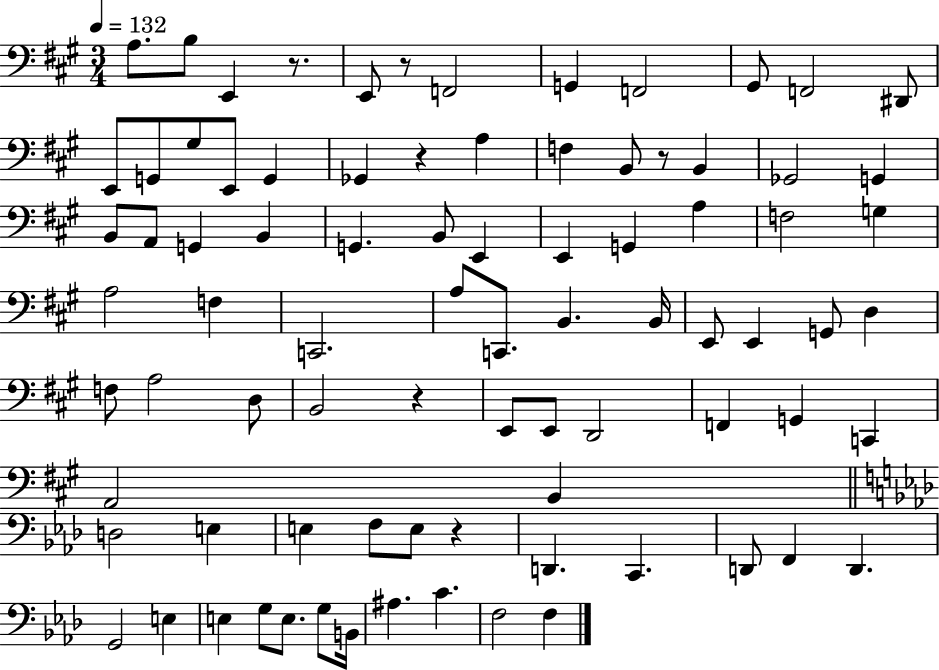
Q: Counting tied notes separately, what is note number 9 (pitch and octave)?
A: F2